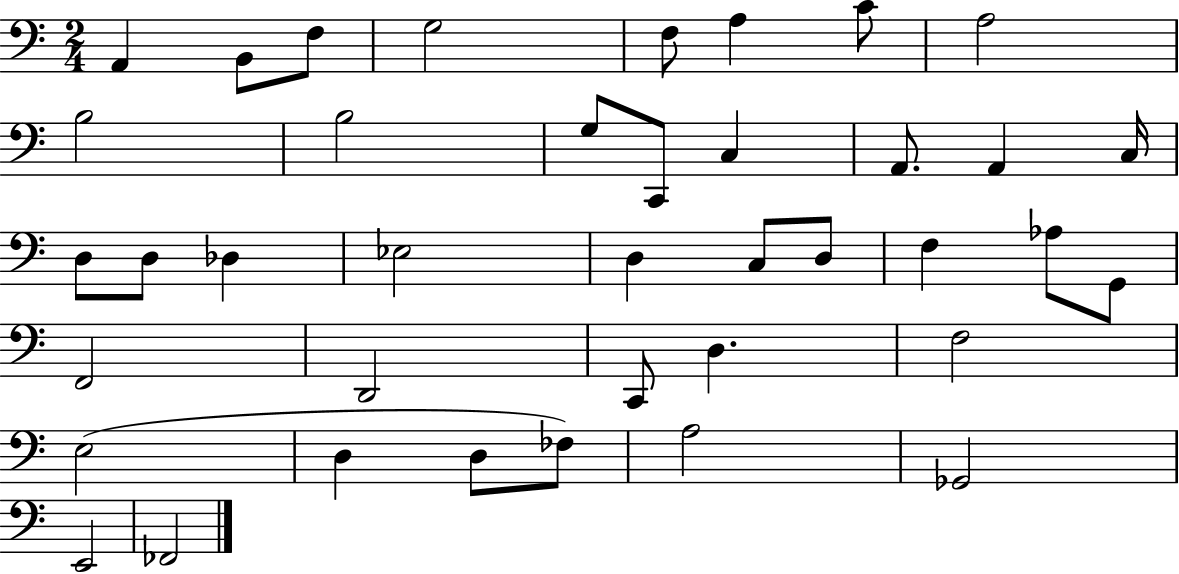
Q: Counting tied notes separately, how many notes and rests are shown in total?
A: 39